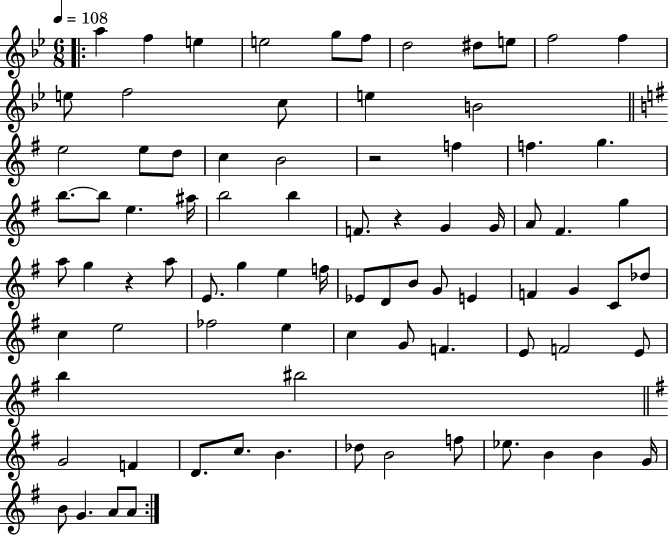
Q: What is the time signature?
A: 6/8